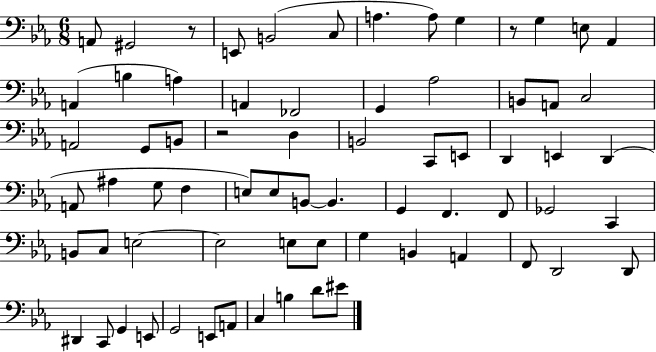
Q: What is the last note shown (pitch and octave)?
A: E#4